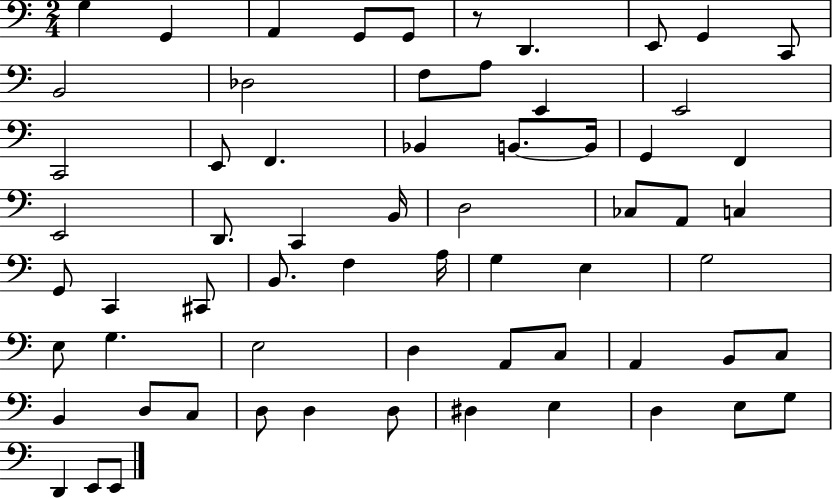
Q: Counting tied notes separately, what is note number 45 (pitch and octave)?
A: A2